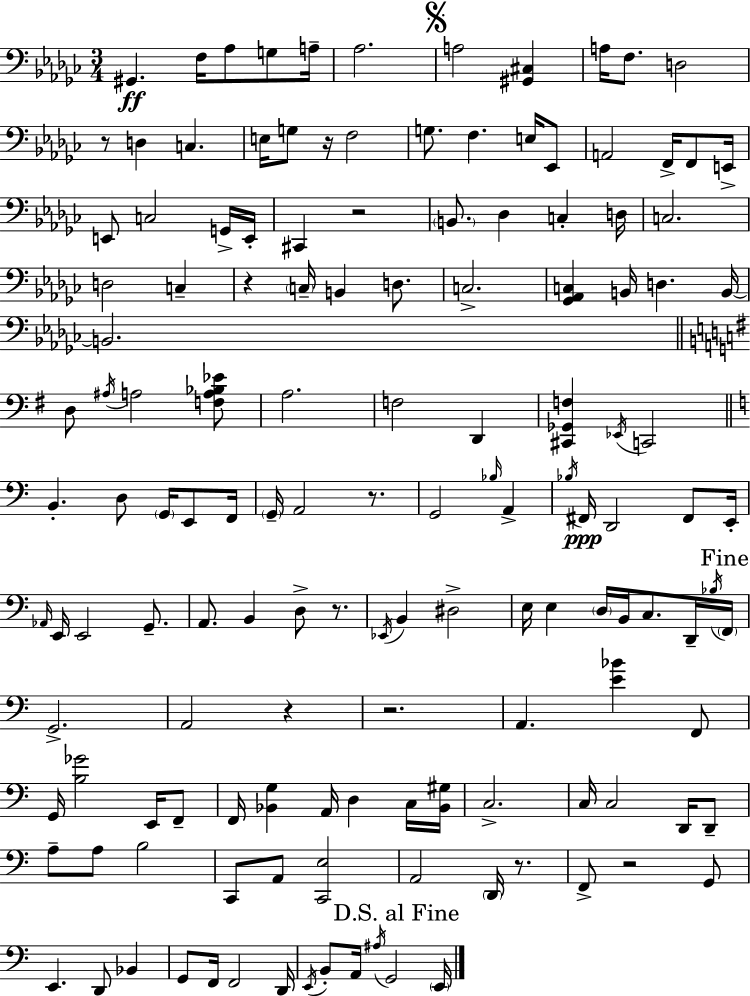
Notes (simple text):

G#2/q. F3/s Ab3/e G3/e A3/s Ab3/h. A3/h [G#2,C#3]/q A3/s F3/e. D3/h R/e D3/q C3/q. E3/s G3/e R/s F3/h G3/e. F3/q. E3/s Eb2/e A2/h F2/s F2/e E2/s E2/e C3/h G2/s E2/s C#2/q R/h B2/e. Db3/q C3/q D3/s C3/h. D3/h C3/q R/q C3/s B2/q D3/e. C3/h. [Gb2,Ab2,C3]/q B2/s D3/q. B2/s B2/h. D3/e {A#3/s} A3/h [F3,A3,Bb3,Eb4]/e A3/h. F3/h D2/q [C#2,Gb2,F3]/q {Eb2/s} C2/h B2/q. D3/e G2/s E2/e F2/s G2/s A2/h R/e. G2/h {Bb3/s} A2/q {Bb3/s} F#2/s D2/h F#2/e E2/s {Ab2/s} E2/s E2/h G2/e. A2/e. B2/q D3/e R/e. {Eb2/s} B2/q D#3/h E3/s E3/q D3/s B2/s C3/e. D2/s {Bb3/s} F2/s G2/h. A2/h R/q R/h. A2/q. [E4,Bb4]/q F2/e G2/s [B3,Gb4]/h E2/s F2/e F2/s [Bb2,G3]/q A2/s D3/q C3/s [Bb2,G#3]/s C3/h. C3/s C3/h D2/s D2/e A3/e A3/e B3/h C2/e A2/e [C2,E3]/h A2/h D2/s R/e. F2/e R/h G2/e E2/q. D2/e Bb2/q G2/e F2/s F2/h D2/s {E2/s} B2/e A2/s {A#3/s} G2/h E2/s